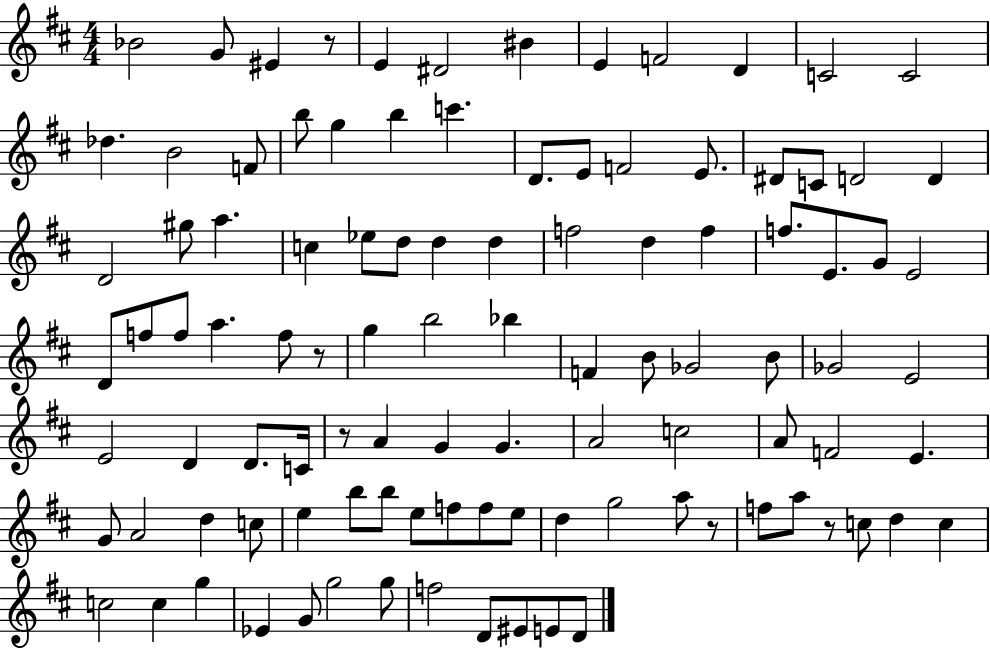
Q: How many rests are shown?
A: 5